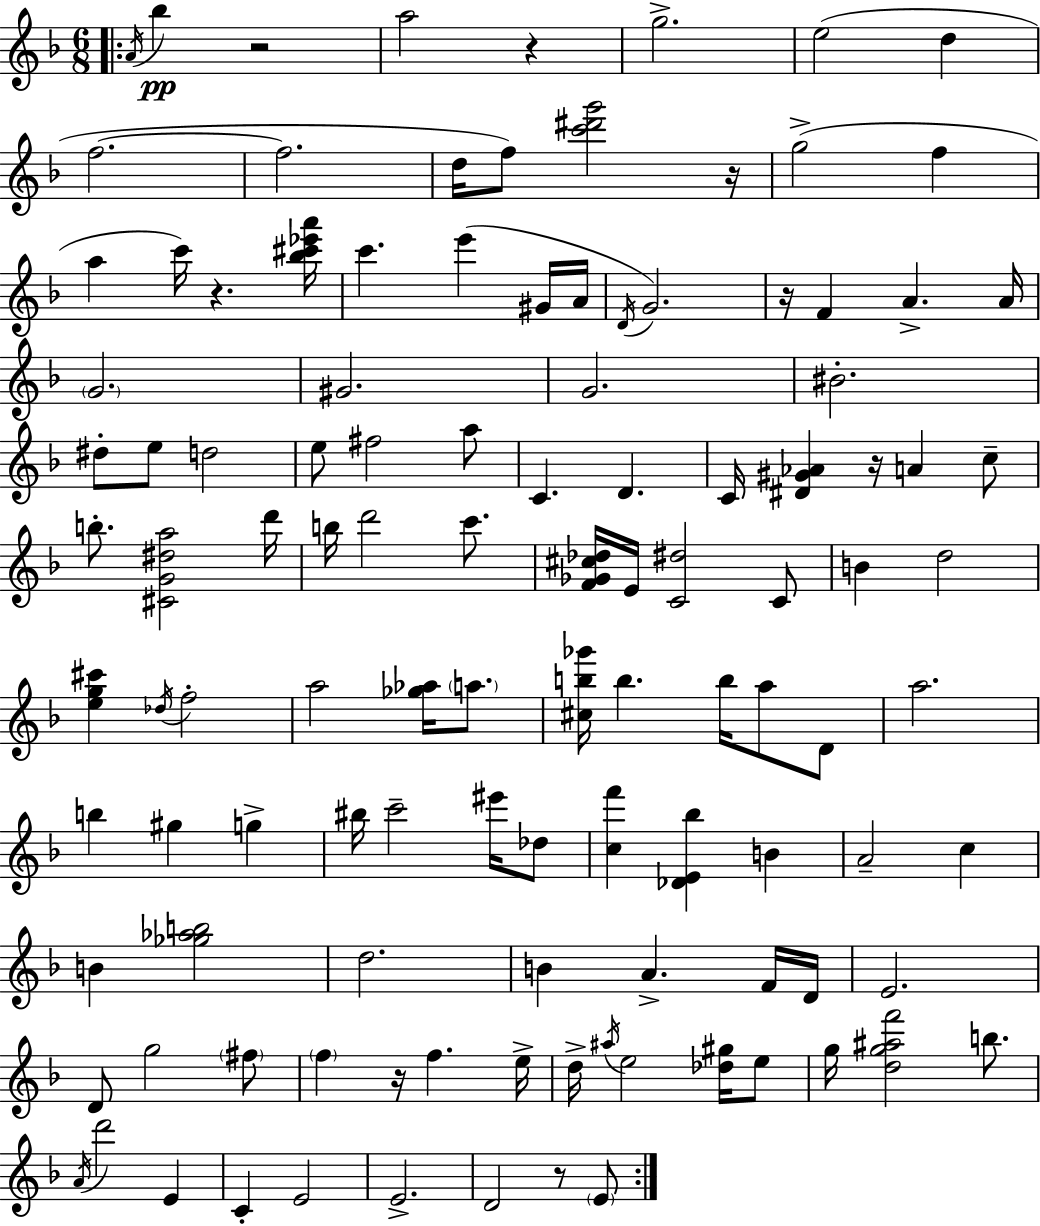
X:1
T:
M:6/8
L:1/8
K:Dm
|: {/A/2} !pp!b2 z4 | a4 z2 | !accent!g6 | (e4 d2 |
f6- | f6 | d/2 f) [c'^d'g']4 z/2 | (!accent!g4 f2 |
a2 c'/2) z3 [b^c'_e'a']/2 | c'3 (e'2 ^G/2 A/2 | {/D/2} G6) | z/2 F2 !accent!A3 A/2 |
G6 | ^G6 | G6 | .^B6 |
.^d e =d4 | e ^f4 a | C3 D3 | C/2 [^D^G_A]2 z/2 =A2 !tenuto!c |
.=b3/2 [^CG^da]4 =d'/2 | =b/2 d'4 c'3/2 | [F_G^c_d]/2 E/2 [=C^d]4 =C | =B2 d4 |
[eg^c']2 {/_d/2} .f4 | a4 [_g_a]/2 =a3/2 | [^c=b_g']/2 =b3 =b/2 a D | a6 |
=b2 ^g2 !accent!=g2 | ^b/2 !tenuto!c'4 ^e'/2 _d | [cf']2 [_DEb]2 =B2 | !tenuto!A4 c2 |
=B2 [_g_a=b]4 | d6 | =B2 !accent!A3 F/2 D/2 | E6 |
D g4 ^f | f2 z/2 f3 !accent!e/2 | !accent!d/2 {/^a/2} e4 [_d^g]/2 e | g/2 [dg^af']4 =b3/2 |
{/A/2} d'4 E2 | .C2 E4 | !accent!E6 | D4 z E :|